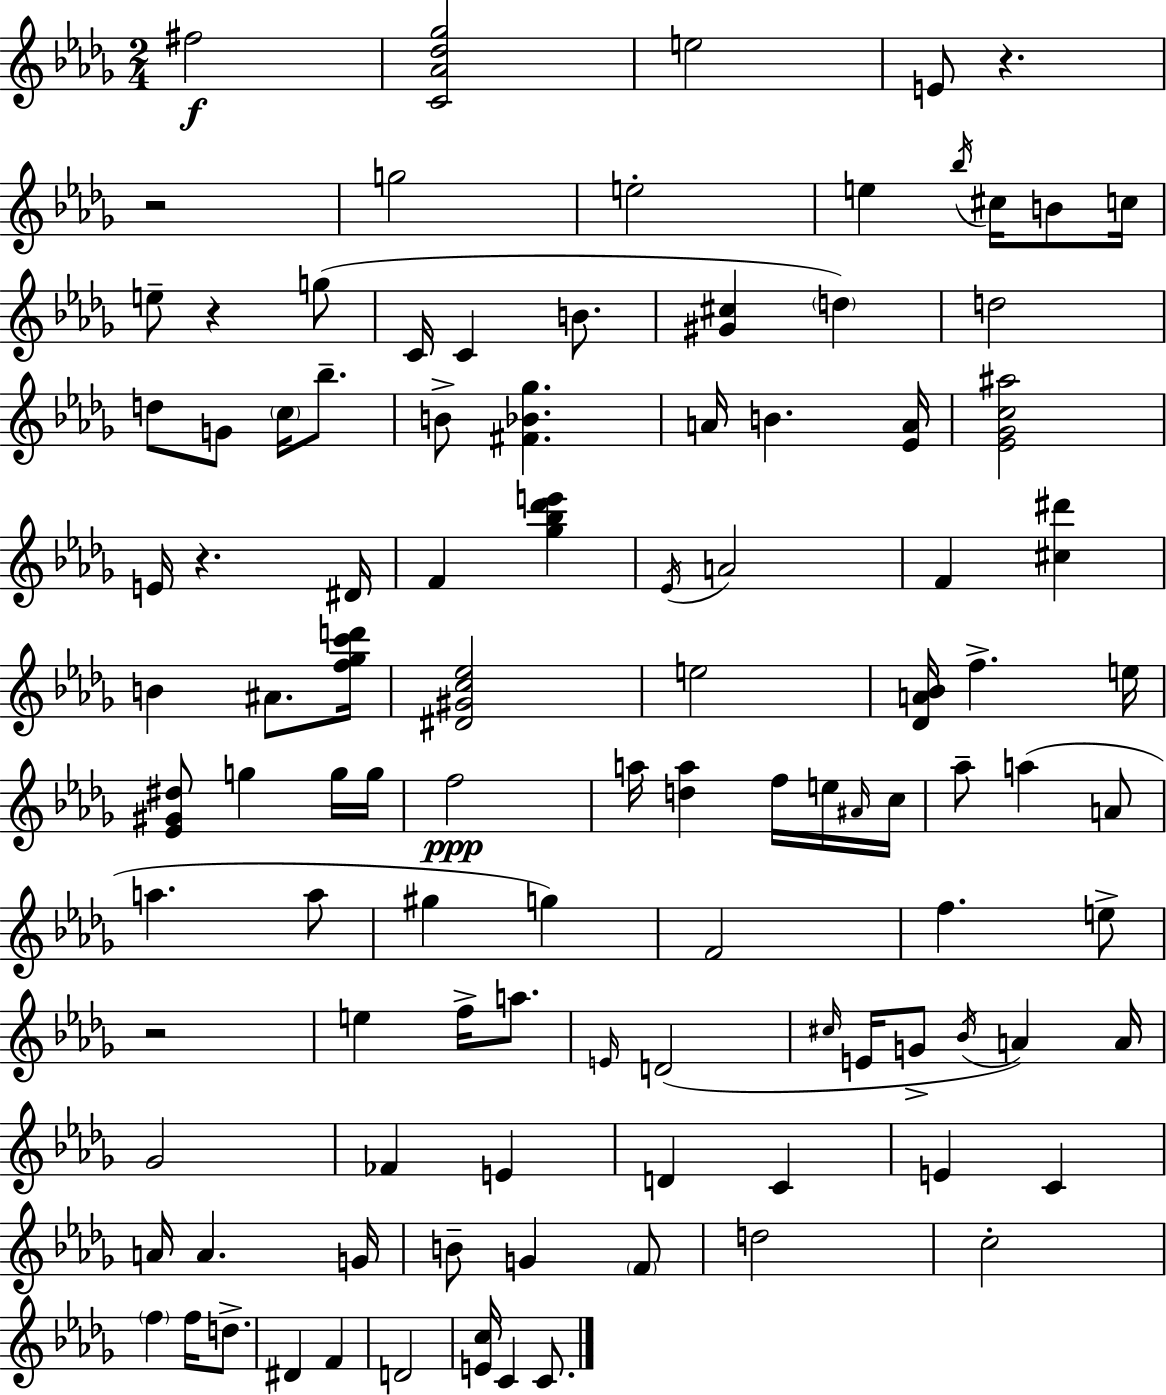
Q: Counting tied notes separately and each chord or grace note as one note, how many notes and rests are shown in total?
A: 106